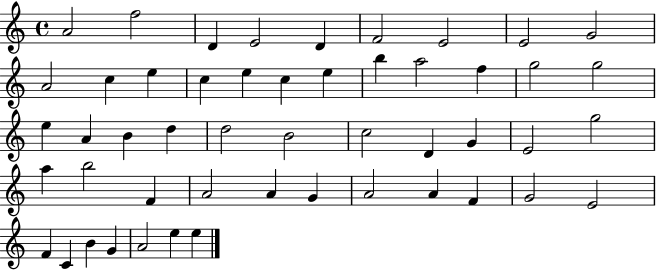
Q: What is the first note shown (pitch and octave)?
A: A4